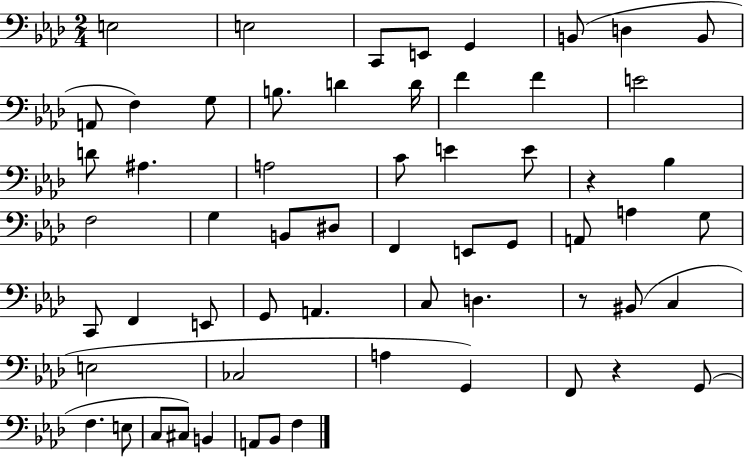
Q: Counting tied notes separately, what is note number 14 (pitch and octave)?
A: D4